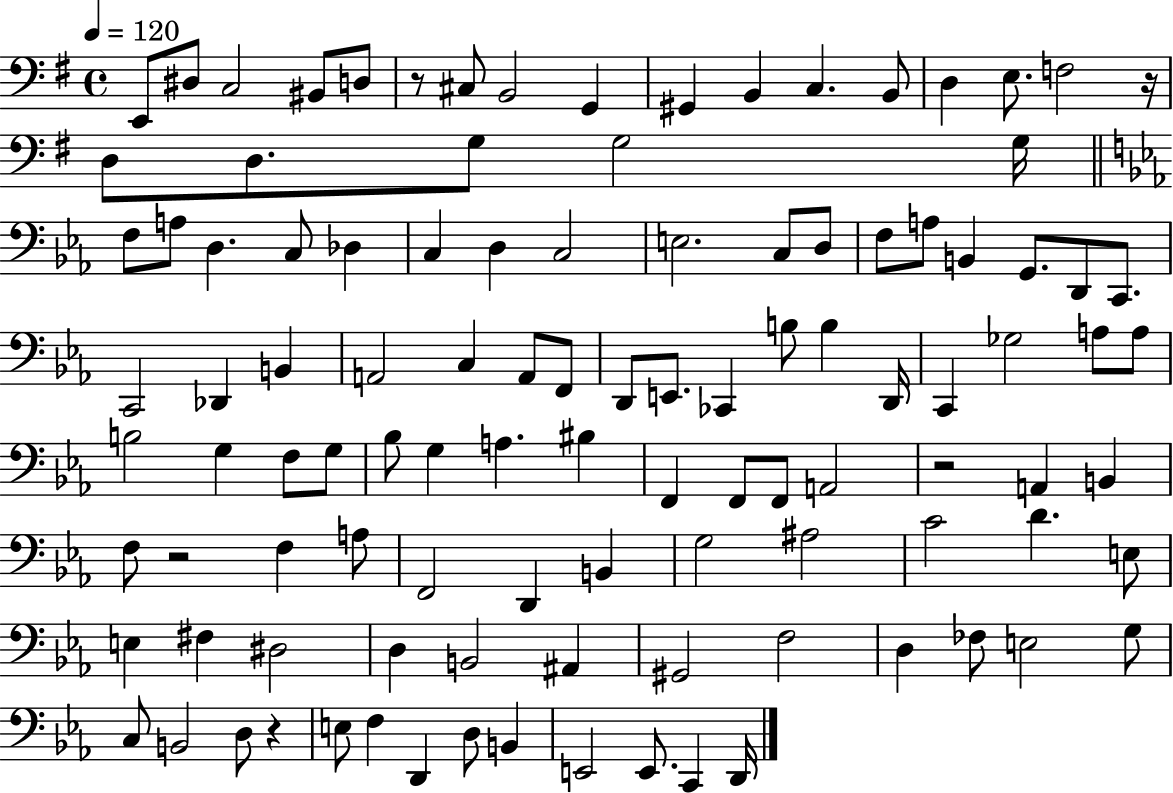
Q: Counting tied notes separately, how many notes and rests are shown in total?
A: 108